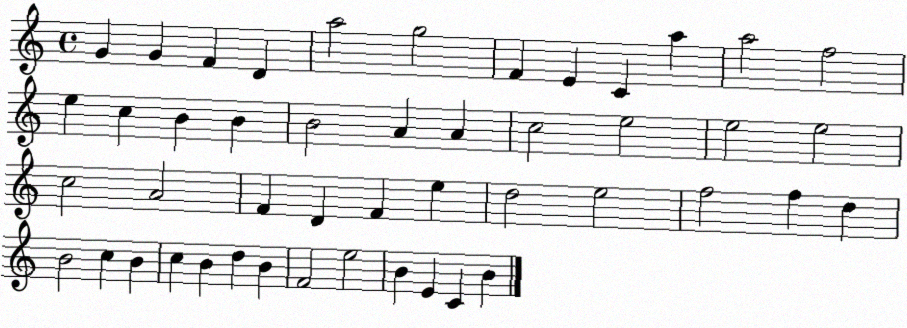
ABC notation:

X:1
T:
M:C
L:1/8
K:C
G2 G2 F2 D2 | a4 g4 | F2 E2 C2 a2 | a4 f4 |
e2 c2 B2 B2 | B4 A2 A2 | c4 e4 | e4 e4 |
c4 A4 | F2 D2 F2 e2 | d4 e4 | f4 f2 d2 |
B4 c2 B2 | c2 B2 d2 B2 | F4 e4 | B2 E2 C2 B2 |]